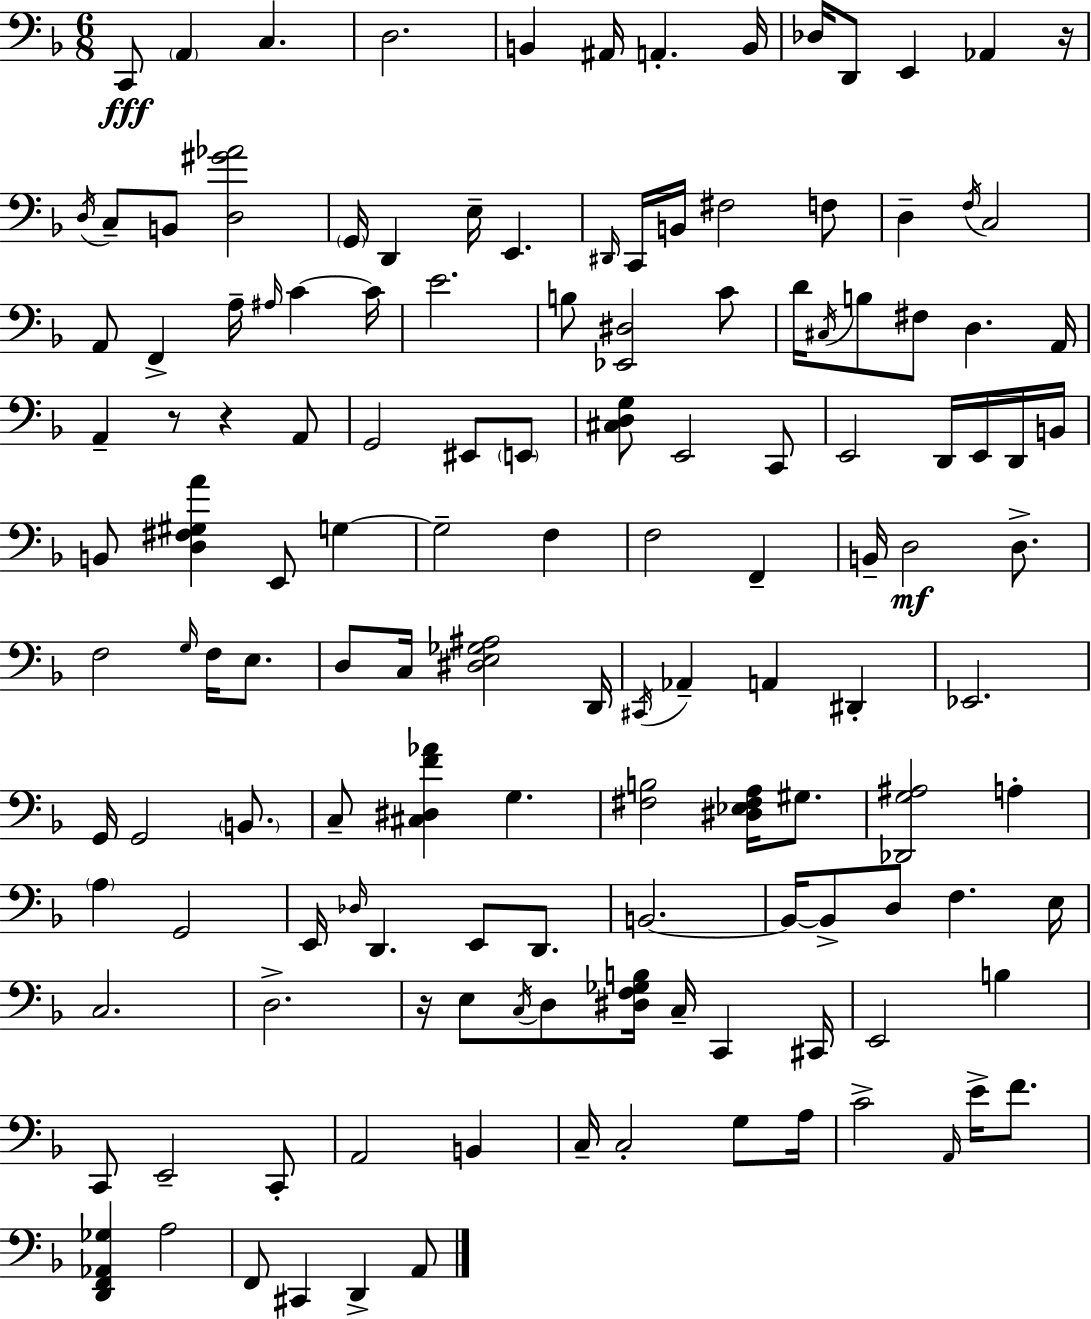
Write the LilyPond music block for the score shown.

{
  \clef bass
  \numericTimeSignature
  \time 6/8
  \key f \major
  c,8\fff \parenthesize a,4 c4. | d2. | b,4 ais,16 a,4.-. b,16 | des16 d,8 e,4 aes,4 r16 | \break \acciaccatura { d16 } c8-- b,8 <d gis' aes'>2 | \parenthesize g,16 d,4 e16-- e,4. | \grace { dis,16 } c,16 b,16 fis2 f8 | d4-- \acciaccatura { f16 } c2 | \break a,8 f,4-> a16-- \grace { ais16 } c'4~ c'16 | e'2. | b8 <ees, dis>2 c'8 | d'16 \acciaccatura { cis16 } b8 fis8 d4. a,16 | \break a,4-- r8 r4 a,8 | g,2 eis,8 \parenthesize e,8 | <cis d g>8 e,2 c,8 | e,2 d,16 e,16 d,16 b,16 | \break b,8 <d fis gis a'>4 e,8 g4~ | g2-- f4 | f2 f,4-- | b,16-- d2\mf d8.-> | \break f2 \grace { g16 } f16 e8. | d8 c16 <dis e ges ais>2 d,16 | \acciaccatura { cis,16 } aes,4-- a,4 dis,4-. | ees,2. | \break g,16 g,2 \parenthesize b,8. | c8-- <cis dis f' aes'>4 g4. | <fis b>2 <dis ees fis a>16 gis8. | <des, g ais>2 a4-. | \break \parenthesize a4 g,2 | e,16 \grace { des16 } d,4. e,8 d,8. | b,2.~ | b,16~ b,8-> d8 f4. e16 | \break c2. | d2.-> | r16 e8 \acciaccatura { c16 } d8 <dis f ges b>16 c16-- c,4 cis,16 | e,2 b4 | \break c,8 e,2-- c,8-. | a,2 b,4 | c16-- c2-. g8 a16 | c'2-> \grace { a,16 } e'16-> f'8. | \break <d, f, aes, ges>4 a2 | f,8 cis,4 d,4-> a,8 | \bar "|."
}